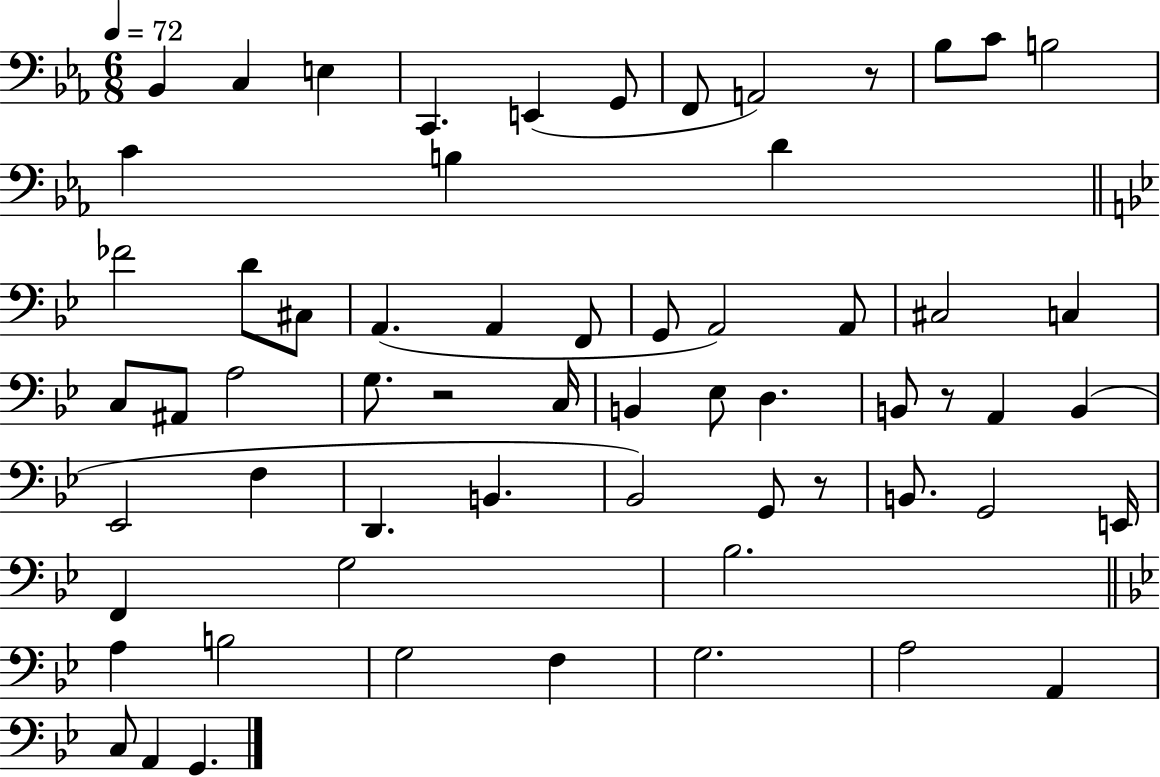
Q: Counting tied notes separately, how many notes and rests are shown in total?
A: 62